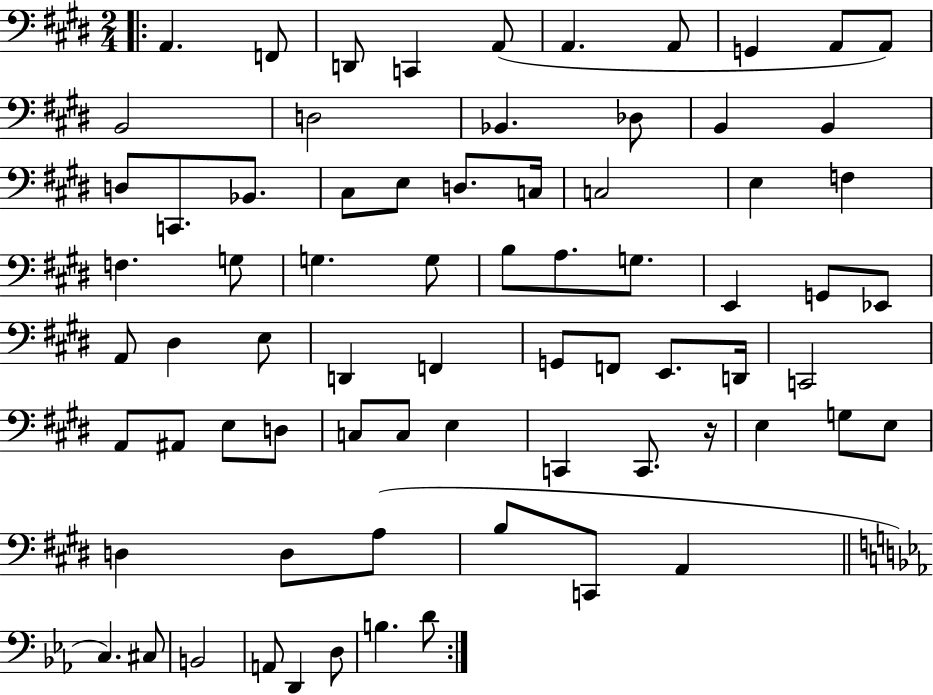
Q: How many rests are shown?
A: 1